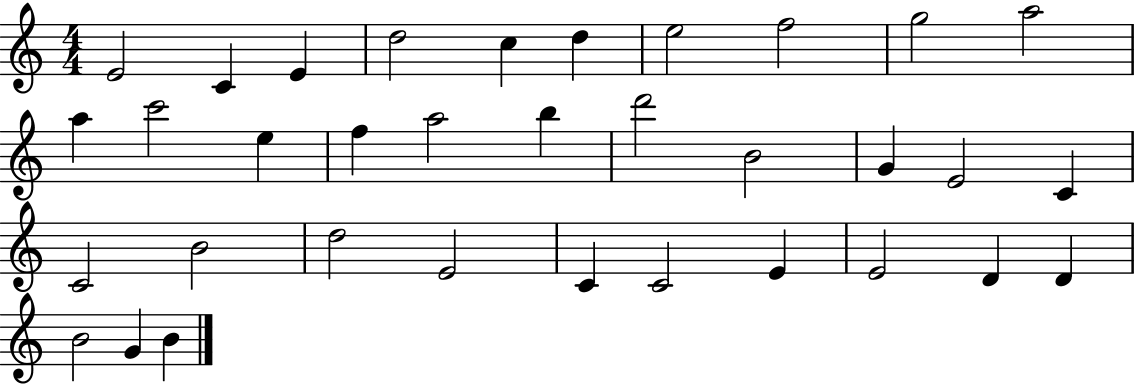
E4/h C4/q E4/q D5/h C5/q D5/q E5/h F5/h G5/h A5/h A5/q C6/h E5/q F5/q A5/h B5/q D6/h B4/h G4/q E4/h C4/q C4/h B4/h D5/h E4/h C4/q C4/h E4/q E4/h D4/q D4/q B4/h G4/q B4/q